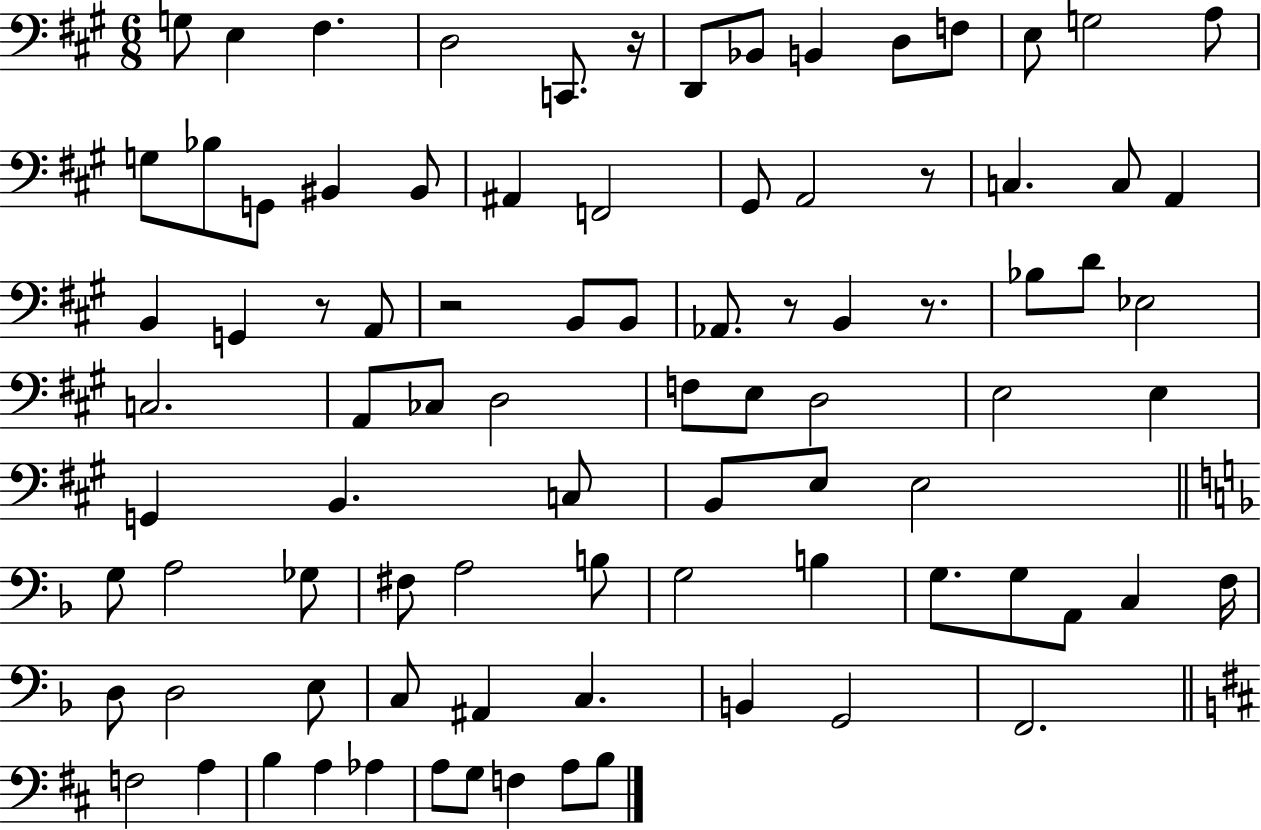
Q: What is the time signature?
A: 6/8